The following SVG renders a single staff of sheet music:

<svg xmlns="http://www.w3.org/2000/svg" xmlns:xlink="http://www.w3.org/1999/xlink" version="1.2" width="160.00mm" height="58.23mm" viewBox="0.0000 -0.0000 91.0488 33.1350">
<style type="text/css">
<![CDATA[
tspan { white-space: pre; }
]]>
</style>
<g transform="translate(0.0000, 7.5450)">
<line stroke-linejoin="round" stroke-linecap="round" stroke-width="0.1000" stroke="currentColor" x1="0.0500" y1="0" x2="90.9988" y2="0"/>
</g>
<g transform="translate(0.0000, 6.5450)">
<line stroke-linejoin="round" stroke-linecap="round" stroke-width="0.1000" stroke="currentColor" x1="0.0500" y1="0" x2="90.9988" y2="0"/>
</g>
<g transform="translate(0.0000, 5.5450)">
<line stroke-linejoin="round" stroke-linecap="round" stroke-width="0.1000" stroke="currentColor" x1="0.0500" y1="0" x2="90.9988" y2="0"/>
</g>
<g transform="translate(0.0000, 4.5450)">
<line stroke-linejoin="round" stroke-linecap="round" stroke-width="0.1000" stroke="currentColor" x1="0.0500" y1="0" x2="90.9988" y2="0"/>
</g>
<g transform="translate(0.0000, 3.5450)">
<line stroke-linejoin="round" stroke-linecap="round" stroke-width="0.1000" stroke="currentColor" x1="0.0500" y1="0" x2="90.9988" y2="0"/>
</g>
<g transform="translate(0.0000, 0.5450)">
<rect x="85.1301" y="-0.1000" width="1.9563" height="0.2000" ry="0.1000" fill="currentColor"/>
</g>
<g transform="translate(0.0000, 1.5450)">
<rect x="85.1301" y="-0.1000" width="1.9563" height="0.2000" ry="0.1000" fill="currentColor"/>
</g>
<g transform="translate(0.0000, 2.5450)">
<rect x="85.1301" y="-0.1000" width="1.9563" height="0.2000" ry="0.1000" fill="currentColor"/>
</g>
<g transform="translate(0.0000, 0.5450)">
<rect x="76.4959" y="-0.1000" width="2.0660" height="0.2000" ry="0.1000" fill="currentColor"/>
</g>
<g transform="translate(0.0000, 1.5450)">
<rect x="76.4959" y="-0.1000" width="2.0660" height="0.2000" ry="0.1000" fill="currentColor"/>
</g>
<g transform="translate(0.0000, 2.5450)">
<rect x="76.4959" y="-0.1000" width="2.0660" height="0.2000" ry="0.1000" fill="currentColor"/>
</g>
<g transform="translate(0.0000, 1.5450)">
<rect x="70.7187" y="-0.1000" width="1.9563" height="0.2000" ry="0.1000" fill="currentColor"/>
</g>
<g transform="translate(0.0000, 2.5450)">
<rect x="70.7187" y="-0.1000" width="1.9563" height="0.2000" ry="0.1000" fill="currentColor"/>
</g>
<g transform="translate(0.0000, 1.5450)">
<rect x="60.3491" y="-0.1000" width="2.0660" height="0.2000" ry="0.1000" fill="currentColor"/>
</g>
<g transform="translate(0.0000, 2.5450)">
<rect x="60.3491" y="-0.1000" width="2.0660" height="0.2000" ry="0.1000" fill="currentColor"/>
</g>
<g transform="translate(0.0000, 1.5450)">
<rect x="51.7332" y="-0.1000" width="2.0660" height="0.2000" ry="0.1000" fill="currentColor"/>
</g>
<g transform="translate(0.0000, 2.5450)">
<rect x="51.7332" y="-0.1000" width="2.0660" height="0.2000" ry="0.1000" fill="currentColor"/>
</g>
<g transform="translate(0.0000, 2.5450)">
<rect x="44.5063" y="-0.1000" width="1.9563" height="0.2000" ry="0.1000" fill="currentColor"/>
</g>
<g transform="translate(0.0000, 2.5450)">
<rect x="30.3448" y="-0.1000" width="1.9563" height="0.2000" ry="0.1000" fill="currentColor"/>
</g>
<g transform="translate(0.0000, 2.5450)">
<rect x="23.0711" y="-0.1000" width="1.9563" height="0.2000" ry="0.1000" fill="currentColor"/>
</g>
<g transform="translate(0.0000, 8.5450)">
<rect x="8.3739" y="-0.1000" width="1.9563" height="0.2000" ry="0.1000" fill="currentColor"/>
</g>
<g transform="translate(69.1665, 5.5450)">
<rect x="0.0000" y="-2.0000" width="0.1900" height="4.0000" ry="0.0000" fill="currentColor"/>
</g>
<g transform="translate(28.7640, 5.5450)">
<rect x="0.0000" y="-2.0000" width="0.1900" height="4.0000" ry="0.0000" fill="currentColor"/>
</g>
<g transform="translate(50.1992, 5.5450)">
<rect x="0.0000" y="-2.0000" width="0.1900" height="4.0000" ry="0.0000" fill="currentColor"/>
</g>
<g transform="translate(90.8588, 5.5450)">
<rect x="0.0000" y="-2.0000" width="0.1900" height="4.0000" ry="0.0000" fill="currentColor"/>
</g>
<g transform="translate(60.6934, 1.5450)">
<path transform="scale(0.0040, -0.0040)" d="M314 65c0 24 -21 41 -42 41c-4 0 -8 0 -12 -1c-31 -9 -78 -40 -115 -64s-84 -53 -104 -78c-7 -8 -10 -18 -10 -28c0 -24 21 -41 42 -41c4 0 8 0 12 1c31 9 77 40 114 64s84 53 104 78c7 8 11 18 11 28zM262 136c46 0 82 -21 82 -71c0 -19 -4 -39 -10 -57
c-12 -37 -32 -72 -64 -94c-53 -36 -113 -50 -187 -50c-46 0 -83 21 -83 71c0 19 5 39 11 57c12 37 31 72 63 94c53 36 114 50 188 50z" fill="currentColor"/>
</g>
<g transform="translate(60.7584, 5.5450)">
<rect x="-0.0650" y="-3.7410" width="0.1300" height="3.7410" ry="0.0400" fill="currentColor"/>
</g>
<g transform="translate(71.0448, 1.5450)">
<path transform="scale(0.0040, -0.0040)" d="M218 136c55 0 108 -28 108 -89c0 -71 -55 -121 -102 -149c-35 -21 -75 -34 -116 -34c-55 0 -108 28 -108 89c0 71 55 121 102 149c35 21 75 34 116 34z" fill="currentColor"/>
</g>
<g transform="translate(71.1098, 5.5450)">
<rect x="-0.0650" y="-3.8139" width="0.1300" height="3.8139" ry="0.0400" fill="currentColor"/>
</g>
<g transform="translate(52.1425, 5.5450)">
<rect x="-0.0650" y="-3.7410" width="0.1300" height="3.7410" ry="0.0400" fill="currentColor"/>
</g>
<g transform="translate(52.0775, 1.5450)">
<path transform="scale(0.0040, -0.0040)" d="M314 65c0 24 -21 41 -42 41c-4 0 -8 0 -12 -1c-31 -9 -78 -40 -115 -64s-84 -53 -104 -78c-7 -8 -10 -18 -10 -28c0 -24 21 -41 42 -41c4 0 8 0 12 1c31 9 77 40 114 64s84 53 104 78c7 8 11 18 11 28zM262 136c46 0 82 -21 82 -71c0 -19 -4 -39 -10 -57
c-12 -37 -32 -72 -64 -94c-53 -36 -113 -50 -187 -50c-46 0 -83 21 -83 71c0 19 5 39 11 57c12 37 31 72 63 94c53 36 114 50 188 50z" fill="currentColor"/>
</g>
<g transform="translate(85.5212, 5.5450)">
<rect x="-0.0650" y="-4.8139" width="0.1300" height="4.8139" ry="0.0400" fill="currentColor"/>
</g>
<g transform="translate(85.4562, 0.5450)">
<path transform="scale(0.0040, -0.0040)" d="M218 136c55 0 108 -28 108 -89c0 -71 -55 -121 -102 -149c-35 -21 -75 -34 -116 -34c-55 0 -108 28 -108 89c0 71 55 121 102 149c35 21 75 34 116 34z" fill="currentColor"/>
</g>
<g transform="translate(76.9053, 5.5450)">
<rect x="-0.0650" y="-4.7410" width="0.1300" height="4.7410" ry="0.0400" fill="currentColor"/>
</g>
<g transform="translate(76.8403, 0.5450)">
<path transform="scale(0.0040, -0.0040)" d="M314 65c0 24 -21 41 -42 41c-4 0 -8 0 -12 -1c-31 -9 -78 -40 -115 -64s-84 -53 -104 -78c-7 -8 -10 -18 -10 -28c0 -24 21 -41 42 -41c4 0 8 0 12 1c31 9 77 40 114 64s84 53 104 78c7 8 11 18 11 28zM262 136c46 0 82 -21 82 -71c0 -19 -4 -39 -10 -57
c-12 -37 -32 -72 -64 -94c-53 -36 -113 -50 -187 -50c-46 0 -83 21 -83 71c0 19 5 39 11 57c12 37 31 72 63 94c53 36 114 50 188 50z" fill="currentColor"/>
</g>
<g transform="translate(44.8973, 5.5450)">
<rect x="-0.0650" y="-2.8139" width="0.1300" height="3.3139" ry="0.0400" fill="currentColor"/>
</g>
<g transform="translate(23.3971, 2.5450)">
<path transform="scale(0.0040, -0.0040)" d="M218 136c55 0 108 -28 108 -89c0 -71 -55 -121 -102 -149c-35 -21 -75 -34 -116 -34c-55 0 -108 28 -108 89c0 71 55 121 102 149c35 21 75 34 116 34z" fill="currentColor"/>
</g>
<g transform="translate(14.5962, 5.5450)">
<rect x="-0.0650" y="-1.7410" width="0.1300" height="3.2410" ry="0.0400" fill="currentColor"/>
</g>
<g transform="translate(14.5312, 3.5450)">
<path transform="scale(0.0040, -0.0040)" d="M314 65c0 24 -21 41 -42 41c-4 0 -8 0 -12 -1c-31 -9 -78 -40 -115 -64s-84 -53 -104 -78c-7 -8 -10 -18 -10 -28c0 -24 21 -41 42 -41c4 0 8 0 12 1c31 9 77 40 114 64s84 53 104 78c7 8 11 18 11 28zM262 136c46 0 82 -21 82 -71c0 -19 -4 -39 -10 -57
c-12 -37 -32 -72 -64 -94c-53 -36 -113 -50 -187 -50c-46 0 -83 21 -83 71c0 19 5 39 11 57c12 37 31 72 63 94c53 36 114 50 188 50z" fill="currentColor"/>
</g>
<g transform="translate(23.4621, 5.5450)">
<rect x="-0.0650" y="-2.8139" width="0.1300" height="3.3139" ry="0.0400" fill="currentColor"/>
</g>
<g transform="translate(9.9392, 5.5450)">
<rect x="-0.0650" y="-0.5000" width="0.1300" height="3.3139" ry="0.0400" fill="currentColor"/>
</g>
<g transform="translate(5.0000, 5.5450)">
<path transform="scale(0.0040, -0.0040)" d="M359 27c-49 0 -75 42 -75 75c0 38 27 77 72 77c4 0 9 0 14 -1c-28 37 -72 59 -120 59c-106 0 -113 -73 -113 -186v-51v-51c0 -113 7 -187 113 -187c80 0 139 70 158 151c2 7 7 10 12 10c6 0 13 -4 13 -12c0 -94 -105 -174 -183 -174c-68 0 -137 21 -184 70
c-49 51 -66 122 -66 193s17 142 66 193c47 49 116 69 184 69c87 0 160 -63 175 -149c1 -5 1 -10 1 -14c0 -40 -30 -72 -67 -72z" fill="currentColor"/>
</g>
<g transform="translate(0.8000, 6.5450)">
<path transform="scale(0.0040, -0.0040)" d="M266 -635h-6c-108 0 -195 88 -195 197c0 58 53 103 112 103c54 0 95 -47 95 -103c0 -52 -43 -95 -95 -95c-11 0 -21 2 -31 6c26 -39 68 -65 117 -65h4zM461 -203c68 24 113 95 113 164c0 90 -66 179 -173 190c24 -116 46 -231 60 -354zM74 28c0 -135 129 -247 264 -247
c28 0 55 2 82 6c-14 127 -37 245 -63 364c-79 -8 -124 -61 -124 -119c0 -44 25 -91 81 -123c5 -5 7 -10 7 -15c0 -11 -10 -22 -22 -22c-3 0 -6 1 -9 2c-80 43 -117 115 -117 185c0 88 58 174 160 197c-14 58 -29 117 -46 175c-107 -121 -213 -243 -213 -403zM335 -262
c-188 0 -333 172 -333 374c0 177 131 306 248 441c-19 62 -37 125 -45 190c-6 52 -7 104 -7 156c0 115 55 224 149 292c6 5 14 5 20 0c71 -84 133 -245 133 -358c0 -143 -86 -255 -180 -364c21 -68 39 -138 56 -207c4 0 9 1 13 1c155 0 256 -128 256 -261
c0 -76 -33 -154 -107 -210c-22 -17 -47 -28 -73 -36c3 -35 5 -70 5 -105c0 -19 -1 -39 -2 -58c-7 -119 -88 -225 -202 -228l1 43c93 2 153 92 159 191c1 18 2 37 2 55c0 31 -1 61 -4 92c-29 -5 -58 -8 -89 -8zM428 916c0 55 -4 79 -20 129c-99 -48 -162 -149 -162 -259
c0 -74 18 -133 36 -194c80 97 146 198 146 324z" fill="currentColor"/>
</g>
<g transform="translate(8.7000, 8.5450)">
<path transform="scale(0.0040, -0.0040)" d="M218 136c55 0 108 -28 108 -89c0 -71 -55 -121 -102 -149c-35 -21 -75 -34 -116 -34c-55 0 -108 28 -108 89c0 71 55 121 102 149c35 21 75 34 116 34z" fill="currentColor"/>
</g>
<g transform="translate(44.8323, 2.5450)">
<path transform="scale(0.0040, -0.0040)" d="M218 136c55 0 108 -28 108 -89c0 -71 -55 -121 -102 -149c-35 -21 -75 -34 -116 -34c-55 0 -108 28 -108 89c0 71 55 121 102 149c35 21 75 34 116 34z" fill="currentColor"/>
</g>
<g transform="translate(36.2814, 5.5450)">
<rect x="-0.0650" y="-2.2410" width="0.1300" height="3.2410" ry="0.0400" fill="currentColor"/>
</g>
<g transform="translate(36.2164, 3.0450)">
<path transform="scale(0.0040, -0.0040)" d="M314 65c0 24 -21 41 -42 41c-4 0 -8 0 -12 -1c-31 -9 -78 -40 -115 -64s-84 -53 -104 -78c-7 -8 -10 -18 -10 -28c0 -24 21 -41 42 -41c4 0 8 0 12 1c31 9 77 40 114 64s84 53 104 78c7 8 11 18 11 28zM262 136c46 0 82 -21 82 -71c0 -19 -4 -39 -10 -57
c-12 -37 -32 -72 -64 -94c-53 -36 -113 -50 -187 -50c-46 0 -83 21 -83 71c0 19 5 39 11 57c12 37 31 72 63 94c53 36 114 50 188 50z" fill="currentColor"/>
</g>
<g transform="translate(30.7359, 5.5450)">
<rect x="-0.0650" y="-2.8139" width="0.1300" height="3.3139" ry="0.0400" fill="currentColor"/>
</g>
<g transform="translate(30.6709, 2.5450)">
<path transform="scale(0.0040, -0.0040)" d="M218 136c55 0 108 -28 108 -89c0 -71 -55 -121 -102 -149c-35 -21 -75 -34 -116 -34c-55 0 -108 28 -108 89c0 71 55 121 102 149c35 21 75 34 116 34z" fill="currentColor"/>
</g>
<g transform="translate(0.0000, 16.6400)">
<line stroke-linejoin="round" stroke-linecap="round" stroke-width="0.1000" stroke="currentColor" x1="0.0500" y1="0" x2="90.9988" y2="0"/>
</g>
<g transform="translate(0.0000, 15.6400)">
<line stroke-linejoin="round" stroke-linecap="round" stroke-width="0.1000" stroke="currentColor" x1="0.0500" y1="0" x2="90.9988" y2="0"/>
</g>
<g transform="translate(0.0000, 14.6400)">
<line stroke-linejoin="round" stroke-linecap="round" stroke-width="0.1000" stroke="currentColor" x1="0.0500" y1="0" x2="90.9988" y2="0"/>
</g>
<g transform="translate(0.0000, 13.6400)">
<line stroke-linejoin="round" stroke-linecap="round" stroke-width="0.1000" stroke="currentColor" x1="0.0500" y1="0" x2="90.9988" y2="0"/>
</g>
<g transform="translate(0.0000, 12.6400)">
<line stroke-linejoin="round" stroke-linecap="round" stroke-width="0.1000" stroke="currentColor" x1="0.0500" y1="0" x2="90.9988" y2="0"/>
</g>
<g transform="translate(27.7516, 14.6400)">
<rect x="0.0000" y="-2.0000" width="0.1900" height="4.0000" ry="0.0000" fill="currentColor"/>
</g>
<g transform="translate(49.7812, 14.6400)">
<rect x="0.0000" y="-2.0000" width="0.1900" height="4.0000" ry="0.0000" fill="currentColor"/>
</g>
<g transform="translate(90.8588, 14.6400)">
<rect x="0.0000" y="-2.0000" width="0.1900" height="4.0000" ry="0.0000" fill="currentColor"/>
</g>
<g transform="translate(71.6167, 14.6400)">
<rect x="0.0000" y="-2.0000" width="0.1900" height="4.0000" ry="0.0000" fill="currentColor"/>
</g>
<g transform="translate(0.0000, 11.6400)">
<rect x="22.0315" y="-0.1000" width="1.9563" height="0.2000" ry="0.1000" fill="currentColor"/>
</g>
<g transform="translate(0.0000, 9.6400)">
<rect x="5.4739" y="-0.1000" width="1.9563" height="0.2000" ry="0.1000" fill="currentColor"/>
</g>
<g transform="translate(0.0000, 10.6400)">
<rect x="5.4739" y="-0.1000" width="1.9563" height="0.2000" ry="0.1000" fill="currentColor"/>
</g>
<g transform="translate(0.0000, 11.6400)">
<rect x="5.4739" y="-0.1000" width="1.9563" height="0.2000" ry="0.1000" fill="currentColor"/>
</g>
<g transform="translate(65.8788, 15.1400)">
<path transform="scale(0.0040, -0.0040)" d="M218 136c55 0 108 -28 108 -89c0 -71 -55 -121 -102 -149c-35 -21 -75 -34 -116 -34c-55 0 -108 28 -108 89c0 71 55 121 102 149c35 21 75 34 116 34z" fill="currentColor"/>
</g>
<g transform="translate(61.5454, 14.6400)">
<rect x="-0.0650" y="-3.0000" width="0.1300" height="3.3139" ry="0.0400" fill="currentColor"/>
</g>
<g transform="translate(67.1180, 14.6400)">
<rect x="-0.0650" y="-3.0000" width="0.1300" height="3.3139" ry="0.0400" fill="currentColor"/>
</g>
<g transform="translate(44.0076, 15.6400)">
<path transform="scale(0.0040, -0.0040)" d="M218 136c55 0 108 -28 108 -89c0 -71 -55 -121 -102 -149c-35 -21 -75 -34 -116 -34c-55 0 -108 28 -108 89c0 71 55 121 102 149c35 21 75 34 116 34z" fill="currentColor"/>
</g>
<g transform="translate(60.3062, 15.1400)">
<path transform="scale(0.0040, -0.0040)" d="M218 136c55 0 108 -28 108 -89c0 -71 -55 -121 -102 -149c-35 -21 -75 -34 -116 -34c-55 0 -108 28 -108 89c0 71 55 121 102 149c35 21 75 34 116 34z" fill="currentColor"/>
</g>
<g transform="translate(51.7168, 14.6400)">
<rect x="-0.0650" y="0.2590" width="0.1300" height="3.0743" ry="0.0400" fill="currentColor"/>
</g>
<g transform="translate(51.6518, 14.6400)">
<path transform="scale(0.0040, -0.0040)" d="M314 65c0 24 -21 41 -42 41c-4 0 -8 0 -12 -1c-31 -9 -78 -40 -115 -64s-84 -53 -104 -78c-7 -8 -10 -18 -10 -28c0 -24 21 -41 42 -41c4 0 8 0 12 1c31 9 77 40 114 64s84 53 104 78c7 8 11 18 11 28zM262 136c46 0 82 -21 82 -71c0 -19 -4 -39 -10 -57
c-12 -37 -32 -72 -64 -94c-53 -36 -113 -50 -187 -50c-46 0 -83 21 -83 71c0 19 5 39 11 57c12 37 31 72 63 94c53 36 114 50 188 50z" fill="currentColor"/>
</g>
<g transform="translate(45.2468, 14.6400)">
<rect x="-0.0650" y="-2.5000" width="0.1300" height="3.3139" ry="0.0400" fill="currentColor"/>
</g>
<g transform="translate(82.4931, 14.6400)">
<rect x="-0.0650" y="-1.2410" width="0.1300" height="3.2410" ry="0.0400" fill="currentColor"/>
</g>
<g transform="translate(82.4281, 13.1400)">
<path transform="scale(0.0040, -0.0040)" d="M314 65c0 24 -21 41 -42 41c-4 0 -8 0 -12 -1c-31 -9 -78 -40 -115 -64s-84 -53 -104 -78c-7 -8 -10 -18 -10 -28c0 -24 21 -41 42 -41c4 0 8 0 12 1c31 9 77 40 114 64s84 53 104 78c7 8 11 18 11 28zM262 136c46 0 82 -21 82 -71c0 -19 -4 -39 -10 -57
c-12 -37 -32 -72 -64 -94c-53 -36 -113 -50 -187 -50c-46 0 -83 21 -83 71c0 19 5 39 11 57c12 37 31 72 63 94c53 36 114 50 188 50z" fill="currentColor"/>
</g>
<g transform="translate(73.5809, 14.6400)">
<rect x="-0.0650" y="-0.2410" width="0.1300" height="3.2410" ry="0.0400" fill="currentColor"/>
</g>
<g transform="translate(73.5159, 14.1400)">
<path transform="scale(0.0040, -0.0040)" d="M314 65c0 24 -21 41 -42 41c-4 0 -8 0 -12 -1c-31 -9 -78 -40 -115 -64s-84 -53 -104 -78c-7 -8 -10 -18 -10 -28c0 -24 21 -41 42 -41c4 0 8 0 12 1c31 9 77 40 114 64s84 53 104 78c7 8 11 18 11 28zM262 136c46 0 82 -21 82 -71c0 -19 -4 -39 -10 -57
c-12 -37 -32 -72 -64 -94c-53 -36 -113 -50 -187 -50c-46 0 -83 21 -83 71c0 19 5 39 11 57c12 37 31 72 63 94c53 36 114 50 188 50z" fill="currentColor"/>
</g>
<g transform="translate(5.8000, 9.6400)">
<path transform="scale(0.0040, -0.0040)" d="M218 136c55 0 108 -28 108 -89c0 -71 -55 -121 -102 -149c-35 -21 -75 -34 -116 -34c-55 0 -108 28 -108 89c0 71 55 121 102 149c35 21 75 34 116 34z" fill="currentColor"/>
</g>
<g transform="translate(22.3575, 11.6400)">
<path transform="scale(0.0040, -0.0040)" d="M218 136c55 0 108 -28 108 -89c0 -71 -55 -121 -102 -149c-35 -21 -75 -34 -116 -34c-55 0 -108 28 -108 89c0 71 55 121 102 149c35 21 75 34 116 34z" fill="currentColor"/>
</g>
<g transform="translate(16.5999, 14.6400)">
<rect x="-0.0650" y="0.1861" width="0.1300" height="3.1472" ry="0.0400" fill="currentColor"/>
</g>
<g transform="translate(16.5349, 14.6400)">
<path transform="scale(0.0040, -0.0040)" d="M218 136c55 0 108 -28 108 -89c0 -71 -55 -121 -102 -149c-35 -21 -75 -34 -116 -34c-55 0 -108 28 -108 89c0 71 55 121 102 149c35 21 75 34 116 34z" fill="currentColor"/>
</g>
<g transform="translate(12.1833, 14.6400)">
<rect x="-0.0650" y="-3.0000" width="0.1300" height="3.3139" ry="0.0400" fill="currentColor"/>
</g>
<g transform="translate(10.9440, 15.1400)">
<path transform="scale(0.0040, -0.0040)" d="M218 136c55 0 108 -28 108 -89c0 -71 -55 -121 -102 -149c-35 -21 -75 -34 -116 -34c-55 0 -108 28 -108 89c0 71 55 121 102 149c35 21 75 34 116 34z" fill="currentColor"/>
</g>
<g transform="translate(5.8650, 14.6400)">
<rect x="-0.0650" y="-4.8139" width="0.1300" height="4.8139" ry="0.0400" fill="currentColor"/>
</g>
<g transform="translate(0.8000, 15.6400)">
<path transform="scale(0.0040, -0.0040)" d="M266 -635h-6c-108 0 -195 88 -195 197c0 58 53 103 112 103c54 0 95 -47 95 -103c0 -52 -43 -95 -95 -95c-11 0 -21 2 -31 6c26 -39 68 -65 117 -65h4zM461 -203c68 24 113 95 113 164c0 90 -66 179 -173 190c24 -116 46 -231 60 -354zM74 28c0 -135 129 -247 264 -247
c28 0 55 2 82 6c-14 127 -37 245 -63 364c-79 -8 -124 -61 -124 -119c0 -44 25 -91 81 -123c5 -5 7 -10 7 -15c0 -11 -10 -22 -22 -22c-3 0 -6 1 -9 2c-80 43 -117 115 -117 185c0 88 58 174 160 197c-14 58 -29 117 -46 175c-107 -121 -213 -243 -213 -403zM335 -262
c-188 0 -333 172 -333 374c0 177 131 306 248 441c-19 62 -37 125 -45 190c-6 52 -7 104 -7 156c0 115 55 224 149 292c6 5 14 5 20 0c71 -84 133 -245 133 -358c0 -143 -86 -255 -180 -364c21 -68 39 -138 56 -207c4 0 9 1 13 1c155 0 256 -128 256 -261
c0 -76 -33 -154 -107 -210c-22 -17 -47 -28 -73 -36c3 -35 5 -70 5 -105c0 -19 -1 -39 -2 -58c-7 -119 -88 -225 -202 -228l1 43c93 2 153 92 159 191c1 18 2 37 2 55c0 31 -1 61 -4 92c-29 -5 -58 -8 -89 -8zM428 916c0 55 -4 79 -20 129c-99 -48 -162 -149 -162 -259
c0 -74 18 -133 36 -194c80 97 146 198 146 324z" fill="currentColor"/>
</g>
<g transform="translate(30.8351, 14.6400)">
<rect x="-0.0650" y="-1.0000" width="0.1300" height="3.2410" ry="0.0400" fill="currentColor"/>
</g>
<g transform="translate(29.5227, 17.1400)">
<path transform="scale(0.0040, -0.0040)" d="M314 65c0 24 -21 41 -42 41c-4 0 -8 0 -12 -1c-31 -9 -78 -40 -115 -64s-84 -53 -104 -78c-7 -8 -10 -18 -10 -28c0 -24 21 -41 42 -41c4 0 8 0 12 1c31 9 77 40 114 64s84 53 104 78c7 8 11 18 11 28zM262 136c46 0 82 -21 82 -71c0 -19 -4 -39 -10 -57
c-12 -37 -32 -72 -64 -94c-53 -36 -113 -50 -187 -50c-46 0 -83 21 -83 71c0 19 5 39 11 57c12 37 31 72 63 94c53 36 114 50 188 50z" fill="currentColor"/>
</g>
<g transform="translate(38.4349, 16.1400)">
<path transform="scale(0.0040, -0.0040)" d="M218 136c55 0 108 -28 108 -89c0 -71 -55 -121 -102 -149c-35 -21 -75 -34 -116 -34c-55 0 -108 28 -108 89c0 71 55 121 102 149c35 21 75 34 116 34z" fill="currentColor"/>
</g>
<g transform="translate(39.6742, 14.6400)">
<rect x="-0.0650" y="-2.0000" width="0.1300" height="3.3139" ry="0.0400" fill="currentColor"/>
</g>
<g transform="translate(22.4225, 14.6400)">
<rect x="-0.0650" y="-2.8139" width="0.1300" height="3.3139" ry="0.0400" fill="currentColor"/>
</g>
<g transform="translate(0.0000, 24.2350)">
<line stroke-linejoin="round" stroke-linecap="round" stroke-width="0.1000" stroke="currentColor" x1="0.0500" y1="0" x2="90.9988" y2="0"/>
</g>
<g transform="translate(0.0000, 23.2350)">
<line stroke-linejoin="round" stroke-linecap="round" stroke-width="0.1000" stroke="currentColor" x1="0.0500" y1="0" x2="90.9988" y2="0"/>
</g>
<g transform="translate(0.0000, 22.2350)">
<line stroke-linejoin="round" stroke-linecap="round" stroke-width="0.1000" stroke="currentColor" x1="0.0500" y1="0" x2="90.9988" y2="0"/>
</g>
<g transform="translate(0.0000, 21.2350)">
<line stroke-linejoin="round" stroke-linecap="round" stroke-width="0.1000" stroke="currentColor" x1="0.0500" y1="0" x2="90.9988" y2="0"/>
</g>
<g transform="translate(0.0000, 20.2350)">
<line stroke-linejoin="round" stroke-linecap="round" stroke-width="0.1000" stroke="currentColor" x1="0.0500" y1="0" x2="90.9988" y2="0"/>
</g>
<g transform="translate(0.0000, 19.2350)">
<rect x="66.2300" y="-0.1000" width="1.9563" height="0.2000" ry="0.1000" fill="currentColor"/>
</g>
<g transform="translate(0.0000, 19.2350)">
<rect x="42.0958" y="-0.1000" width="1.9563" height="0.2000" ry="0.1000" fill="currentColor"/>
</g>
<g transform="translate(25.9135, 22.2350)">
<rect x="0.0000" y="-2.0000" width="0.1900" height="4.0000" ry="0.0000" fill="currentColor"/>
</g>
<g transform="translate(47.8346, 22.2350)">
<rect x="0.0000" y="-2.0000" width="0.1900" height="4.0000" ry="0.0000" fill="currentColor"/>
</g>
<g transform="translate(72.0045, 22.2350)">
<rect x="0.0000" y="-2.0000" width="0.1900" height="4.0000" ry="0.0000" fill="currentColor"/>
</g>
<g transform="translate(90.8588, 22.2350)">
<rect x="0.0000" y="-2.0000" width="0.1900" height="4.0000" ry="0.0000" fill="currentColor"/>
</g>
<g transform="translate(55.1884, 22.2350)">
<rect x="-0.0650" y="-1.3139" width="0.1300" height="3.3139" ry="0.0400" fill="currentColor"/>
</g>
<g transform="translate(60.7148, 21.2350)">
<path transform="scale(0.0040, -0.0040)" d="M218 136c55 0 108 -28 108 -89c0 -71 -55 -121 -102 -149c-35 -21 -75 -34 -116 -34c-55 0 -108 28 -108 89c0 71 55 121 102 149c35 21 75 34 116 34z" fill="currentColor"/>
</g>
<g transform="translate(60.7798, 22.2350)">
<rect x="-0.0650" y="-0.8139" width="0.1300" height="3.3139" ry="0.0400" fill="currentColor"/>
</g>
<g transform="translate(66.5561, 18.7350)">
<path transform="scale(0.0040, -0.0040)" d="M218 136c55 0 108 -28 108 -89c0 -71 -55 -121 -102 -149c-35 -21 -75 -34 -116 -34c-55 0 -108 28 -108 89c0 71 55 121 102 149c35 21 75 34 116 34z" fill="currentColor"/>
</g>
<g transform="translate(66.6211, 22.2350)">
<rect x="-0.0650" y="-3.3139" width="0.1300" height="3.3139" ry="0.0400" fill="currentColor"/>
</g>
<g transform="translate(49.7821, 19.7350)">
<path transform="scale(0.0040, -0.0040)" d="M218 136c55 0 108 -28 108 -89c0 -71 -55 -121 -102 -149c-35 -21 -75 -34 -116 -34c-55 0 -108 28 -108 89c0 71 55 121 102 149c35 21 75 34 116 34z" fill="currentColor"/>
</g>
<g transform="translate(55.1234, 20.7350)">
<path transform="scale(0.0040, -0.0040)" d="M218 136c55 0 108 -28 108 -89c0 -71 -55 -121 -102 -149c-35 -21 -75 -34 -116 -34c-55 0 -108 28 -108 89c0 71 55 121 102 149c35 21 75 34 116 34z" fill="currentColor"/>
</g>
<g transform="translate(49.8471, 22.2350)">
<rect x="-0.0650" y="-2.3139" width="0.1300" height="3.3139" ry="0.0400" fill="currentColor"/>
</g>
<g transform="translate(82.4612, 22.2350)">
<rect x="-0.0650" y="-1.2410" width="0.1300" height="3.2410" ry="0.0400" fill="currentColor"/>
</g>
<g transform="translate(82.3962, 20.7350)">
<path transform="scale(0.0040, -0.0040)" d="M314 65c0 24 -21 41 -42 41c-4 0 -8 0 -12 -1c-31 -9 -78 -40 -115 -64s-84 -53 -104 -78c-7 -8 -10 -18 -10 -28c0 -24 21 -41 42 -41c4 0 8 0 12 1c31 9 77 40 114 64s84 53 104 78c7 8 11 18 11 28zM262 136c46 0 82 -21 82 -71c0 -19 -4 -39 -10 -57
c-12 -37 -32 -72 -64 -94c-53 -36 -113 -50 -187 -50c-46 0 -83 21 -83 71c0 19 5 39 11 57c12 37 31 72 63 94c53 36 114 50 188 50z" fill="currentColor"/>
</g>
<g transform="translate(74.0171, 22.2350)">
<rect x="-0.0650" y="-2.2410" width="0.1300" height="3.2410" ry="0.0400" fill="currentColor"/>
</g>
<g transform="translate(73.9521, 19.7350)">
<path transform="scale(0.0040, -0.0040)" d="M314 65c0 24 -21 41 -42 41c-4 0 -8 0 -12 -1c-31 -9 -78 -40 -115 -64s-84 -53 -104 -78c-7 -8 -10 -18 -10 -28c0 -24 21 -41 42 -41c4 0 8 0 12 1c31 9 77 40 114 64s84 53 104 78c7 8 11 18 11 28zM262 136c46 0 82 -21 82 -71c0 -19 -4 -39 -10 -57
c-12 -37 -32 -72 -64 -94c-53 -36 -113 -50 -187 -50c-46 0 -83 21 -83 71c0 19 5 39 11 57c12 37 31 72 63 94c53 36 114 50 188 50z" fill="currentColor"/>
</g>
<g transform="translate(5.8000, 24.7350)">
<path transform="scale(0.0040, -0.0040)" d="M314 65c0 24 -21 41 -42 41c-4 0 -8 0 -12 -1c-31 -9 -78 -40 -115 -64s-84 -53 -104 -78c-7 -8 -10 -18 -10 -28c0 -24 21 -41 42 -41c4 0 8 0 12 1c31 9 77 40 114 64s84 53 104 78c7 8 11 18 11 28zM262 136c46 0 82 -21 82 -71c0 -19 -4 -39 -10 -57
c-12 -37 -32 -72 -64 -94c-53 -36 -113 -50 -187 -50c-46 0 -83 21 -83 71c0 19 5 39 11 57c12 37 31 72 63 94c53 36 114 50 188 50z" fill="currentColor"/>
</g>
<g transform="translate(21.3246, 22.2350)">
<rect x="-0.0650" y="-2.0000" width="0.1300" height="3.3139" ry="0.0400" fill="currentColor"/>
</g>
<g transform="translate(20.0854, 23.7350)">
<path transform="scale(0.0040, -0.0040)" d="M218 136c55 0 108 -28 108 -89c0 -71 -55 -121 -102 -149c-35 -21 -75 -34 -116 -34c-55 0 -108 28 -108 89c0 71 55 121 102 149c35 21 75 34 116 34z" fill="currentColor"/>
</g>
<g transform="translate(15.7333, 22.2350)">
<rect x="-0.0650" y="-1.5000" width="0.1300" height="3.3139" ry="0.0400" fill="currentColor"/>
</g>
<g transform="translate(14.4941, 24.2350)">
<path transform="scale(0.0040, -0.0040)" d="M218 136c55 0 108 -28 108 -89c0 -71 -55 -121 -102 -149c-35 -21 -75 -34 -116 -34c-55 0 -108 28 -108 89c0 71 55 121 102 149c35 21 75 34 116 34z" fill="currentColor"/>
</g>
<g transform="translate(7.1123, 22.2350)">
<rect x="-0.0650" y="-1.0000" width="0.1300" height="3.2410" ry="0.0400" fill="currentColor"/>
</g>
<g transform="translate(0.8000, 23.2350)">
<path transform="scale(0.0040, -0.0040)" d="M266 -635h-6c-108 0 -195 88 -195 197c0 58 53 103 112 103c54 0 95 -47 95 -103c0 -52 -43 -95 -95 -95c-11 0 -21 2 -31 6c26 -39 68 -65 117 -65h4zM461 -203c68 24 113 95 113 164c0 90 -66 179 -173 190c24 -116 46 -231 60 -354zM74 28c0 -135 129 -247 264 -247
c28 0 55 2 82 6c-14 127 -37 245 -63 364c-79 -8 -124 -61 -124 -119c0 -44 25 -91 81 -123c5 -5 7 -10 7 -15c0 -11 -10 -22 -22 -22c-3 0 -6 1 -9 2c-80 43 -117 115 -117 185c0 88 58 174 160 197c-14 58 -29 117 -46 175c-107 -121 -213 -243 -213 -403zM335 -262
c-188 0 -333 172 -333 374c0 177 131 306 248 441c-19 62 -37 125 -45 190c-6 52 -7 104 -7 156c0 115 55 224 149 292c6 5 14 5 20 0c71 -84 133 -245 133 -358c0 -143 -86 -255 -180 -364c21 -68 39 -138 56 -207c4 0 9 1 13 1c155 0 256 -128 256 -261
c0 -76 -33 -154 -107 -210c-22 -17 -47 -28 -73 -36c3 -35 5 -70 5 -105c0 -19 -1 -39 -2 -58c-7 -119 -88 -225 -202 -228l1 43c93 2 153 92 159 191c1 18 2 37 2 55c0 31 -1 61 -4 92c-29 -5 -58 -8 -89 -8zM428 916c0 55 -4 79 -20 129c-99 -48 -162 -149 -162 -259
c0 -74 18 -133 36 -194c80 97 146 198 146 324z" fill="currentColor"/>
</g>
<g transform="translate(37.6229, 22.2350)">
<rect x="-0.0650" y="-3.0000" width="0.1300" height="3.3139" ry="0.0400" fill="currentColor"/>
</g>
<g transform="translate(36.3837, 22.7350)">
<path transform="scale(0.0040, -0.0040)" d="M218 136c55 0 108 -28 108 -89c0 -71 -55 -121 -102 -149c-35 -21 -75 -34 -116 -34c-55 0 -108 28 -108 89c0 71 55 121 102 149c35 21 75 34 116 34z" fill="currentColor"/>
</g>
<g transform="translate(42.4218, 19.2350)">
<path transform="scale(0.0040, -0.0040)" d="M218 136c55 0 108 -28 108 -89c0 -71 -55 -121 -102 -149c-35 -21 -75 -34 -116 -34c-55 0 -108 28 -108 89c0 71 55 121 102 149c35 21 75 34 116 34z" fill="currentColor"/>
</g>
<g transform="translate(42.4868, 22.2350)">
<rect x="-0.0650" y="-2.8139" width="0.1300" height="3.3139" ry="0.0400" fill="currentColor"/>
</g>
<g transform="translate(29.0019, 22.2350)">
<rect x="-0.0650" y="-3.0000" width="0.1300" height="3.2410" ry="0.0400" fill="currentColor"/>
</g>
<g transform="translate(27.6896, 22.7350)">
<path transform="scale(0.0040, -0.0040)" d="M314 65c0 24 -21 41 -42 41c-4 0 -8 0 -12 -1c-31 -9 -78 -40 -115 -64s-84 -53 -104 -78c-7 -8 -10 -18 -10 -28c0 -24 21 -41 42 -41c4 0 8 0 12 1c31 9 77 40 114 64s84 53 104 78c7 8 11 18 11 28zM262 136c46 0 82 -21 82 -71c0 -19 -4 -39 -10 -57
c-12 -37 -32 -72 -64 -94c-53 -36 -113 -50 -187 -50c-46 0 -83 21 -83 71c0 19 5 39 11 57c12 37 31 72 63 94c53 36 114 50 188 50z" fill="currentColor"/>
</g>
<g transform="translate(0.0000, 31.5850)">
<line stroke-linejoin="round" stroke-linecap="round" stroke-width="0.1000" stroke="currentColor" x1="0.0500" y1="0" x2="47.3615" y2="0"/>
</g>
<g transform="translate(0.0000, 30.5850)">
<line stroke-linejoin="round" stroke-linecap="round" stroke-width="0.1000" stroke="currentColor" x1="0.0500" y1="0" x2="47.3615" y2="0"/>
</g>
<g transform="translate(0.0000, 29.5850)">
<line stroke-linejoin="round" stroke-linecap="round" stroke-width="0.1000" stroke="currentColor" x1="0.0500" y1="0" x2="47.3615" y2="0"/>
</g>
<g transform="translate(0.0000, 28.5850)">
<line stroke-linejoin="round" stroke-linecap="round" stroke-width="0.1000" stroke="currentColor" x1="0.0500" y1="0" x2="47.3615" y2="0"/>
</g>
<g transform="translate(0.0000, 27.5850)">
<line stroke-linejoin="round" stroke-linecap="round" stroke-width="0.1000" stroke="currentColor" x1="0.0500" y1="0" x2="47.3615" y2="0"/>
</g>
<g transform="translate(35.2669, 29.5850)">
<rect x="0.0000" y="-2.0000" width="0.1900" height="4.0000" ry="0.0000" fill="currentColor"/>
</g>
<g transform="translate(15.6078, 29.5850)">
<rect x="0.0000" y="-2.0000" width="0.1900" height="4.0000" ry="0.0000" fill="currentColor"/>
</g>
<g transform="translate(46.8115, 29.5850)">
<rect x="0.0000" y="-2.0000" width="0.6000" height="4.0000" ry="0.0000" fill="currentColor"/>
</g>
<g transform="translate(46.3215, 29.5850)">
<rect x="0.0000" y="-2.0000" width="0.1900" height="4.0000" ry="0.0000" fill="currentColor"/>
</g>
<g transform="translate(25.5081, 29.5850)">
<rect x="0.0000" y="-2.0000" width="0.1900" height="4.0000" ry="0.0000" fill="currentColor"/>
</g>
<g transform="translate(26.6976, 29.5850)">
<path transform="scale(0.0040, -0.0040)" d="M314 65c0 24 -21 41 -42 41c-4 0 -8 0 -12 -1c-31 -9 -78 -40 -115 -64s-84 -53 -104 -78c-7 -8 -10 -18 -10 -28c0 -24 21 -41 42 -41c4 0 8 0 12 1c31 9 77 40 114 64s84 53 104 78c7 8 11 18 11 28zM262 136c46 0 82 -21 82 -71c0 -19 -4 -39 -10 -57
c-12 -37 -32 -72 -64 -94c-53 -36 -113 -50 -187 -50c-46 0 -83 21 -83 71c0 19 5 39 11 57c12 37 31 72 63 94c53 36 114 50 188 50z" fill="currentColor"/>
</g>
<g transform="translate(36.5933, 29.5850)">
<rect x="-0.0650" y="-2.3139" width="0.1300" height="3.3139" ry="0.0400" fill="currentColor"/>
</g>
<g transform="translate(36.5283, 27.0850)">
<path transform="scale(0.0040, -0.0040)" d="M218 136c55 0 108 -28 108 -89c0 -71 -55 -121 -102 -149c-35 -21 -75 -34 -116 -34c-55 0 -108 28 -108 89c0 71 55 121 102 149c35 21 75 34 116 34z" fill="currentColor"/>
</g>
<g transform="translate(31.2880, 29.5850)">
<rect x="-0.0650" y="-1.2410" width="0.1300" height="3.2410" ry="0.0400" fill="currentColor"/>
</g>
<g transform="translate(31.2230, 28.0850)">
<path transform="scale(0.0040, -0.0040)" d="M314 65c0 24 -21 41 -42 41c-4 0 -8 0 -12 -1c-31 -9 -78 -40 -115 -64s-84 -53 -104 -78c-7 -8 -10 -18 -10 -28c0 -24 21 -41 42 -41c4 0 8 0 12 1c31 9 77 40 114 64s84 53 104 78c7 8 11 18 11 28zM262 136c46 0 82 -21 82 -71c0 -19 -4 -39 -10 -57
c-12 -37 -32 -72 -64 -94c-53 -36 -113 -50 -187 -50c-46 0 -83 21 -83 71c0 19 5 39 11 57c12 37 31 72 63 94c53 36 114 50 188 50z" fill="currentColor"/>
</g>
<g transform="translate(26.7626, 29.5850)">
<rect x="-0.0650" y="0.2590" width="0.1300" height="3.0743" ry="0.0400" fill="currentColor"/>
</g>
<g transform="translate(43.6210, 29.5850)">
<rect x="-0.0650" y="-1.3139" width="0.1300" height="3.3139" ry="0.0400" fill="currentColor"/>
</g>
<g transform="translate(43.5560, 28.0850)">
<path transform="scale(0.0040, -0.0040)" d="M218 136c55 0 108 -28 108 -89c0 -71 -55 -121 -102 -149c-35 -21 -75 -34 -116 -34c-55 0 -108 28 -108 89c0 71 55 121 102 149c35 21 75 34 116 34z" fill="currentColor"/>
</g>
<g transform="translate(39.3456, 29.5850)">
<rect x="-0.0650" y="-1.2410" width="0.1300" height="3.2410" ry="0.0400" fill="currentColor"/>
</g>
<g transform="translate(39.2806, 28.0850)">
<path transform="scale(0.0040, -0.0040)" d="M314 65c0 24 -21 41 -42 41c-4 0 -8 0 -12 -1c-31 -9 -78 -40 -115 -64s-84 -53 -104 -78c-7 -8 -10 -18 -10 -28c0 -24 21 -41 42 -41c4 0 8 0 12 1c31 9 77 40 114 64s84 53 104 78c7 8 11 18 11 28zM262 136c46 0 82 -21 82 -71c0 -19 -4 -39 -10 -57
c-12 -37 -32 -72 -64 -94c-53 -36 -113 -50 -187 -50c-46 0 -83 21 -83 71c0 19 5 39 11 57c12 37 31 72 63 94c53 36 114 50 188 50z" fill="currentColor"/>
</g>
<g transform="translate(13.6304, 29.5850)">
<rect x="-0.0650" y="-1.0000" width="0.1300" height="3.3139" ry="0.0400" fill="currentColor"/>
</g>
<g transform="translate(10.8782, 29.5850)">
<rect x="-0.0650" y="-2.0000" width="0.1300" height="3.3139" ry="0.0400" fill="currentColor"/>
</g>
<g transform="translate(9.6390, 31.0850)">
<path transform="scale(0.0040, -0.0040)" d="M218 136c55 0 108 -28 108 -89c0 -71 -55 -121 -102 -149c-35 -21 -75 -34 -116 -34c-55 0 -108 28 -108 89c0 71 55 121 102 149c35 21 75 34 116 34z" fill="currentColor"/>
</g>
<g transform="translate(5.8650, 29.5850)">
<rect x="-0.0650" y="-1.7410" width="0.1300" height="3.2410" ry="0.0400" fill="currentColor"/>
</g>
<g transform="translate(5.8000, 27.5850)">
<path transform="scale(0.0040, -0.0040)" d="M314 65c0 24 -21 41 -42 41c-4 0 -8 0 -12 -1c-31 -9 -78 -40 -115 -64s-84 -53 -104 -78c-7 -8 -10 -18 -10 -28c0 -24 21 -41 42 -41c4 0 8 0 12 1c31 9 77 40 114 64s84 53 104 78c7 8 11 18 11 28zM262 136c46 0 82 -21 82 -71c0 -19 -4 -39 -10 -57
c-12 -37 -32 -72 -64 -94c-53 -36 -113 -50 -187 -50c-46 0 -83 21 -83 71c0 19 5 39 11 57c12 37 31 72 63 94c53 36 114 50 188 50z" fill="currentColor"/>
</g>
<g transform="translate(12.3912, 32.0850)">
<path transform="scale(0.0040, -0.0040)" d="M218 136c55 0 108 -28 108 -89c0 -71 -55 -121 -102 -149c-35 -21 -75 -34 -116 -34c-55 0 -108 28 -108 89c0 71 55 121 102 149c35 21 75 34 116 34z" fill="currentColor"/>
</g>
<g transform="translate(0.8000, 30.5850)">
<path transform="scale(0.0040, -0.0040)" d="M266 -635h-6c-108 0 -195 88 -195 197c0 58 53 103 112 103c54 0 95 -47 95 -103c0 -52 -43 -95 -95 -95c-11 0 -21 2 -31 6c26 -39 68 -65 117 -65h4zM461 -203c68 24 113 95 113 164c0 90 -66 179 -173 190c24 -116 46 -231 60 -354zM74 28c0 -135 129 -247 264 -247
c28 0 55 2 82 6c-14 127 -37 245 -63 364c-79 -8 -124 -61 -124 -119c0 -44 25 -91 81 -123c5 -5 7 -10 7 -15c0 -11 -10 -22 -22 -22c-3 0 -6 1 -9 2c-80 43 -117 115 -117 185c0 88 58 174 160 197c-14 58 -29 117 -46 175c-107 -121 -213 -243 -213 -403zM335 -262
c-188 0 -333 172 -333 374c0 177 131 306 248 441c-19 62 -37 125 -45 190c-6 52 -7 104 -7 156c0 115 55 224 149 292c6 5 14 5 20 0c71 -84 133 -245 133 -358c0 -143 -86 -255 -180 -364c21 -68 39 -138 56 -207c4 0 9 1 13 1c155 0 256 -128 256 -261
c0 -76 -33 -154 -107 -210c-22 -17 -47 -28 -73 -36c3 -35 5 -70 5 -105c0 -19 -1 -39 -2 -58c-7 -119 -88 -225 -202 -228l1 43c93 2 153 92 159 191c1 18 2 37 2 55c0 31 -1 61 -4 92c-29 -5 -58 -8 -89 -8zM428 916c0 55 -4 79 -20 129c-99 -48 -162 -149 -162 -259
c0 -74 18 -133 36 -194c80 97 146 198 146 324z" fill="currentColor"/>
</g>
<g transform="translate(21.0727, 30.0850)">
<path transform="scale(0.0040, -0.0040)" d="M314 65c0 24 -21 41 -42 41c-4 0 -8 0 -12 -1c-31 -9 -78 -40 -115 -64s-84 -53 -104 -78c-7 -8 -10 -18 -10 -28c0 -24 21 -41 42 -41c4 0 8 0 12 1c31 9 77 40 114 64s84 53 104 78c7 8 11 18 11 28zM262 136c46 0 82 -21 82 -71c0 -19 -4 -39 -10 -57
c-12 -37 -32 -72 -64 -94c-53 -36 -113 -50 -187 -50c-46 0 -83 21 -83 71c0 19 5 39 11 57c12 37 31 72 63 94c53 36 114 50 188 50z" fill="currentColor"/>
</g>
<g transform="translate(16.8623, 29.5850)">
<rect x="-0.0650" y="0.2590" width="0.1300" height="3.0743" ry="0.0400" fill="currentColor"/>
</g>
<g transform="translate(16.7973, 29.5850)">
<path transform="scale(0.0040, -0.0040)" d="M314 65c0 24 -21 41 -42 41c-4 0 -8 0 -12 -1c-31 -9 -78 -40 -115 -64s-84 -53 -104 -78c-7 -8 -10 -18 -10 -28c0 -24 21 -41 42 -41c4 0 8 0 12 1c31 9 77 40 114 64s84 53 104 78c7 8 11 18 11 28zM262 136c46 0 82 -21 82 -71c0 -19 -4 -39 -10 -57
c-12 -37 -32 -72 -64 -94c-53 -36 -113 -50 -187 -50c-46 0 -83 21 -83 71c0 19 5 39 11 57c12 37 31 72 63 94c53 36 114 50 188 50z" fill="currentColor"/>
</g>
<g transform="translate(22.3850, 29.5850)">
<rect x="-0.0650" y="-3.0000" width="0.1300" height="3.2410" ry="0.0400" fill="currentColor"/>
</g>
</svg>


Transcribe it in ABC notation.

X:1
T:
M:C
L:1/8
K:C
C2 f4 a2 | a2 g4 a2 | c'4 c'4 | c'2 e'4 e'2 |
e'2 A2 B2 a2 | D4 F2 G2 | B4 A2 A2 | c4 e4 |
D4 E2 F2 | A4 A2 a2 | g2 e2 d2 b2 | g4 e4 |
f4 F2 D2 | B4 A4 | B4 e4 | g2 e4 e2 |]